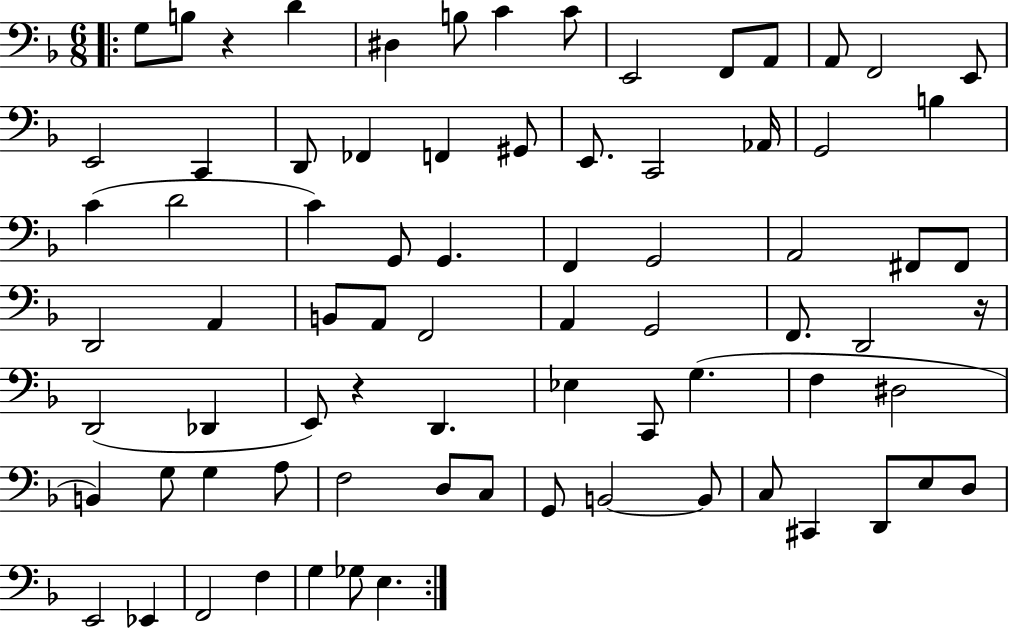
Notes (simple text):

G3/e B3/e R/q D4/q D#3/q B3/e C4/q C4/e E2/h F2/e A2/e A2/e F2/h E2/e E2/h C2/q D2/e Fb2/q F2/q G#2/e E2/e. C2/h Ab2/s G2/h B3/q C4/q D4/h C4/q G2/e G2/q. F2/q G2/h A2/h F#2/e F#2/e D2/h A2/q B2/e A2/e F2/h A2/q G2/h F2/e. D2/h R/s D2/h Db2/q E2/e R/q D2/q. Eb3/q C2/e G3/q. F3/q D#3/h B2/q G3/e G3/q A3/e F3/h D3/e C3/e G2/e B2/h B2/e C3/e C#2/q D2/e E3/e D3/e E2/h Eb2/q F2/h F3/q G3/q Gb3/e E3/q.